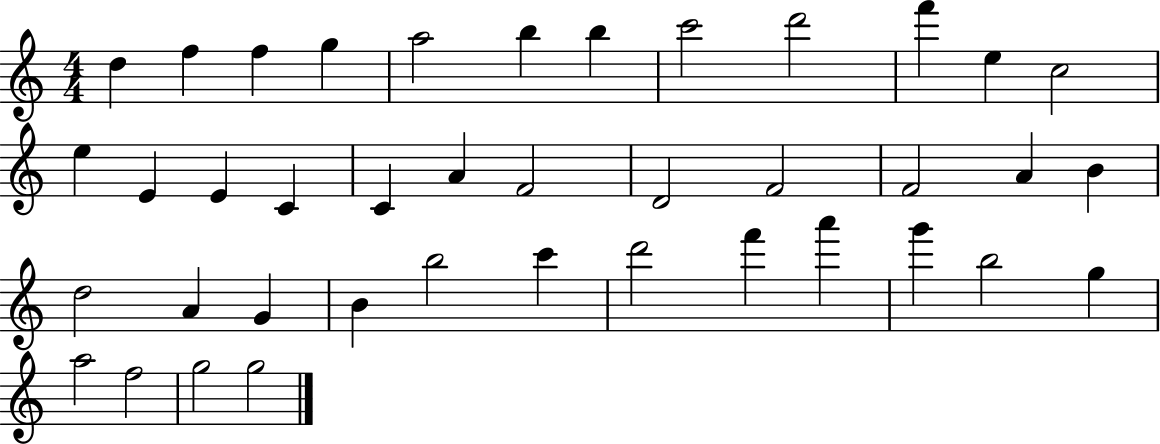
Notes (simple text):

D5/q F5/q F5/q G5/q A5/h B5/q B5/q C6/h D6/h F6/q E5/q C5/h E5/q E4/q E4/q C4/q C4/q A4/q F4/h D4/h F4/h F4/h A4/q B4/q D5/h A4/q G4/q B4/q B5/h C6/q D6/h F6/q A6/q G6/q B5/h G5/q A5/h F5/h G5/h G5/h